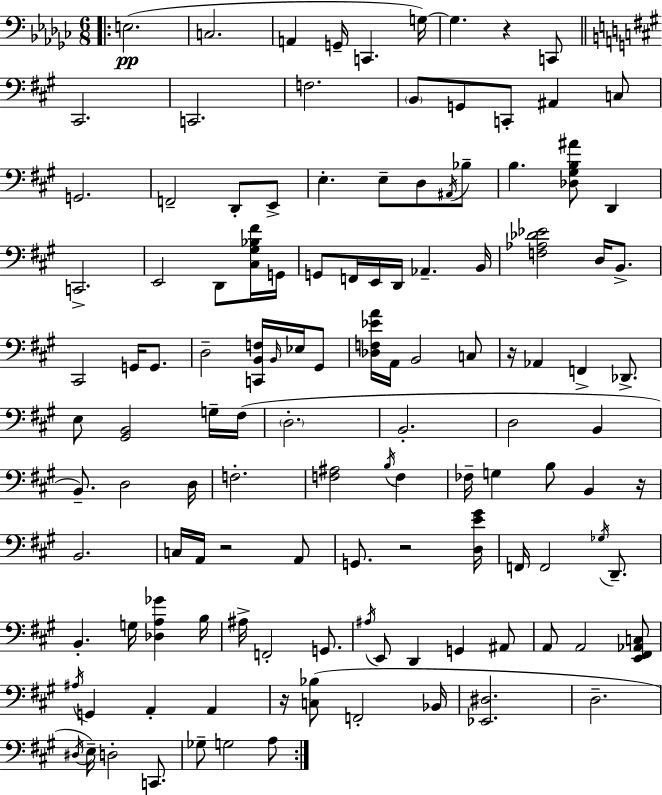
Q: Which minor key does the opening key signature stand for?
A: Eb minor